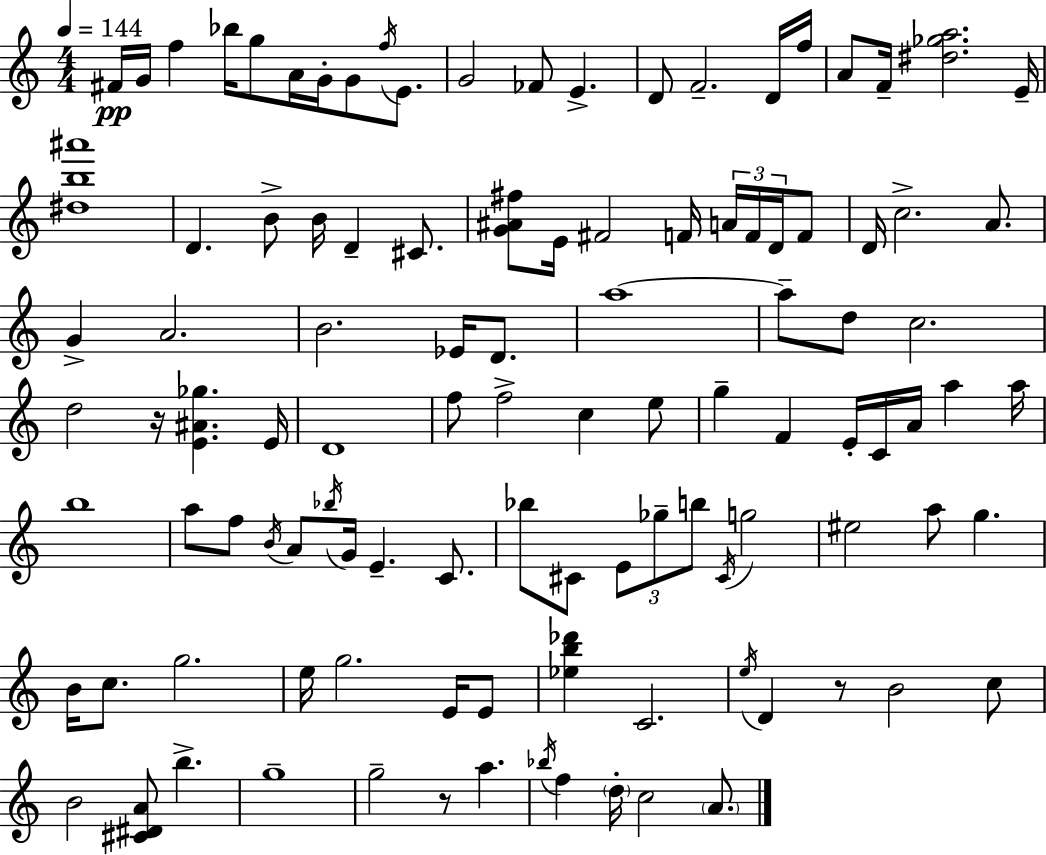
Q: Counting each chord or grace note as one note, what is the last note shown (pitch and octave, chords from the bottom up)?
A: A4